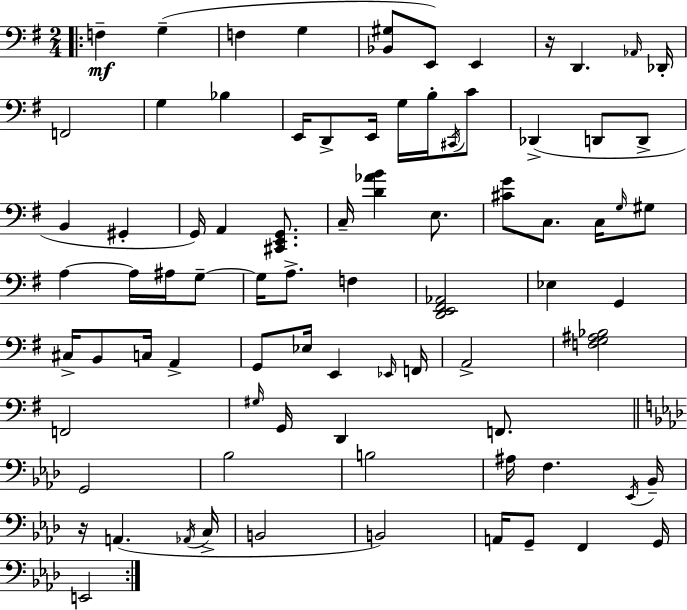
{
  \clef bass
  \numericTimeSignature
  \time 2/4
  \key e \minor
  \repeat volta 2 { \bar ".|:" f4--\mf g4--( | f4 g4 | <bes, gis>8 e,8) e,4 | r16 d,4. \grace { aes,16 } des,16-. | \break f,2 | g4 bes4 | e,16 d,8-> e,16 g16 b16-. \acciaccatura { cis,16 } c'8 | des,4->( d,8 d,8-> | \break b,4 gis,4-. | g,16) a,4 <cis, e, g,>8. | c16-- <d' aes' b'>4 e8. | <cis' g'>8 c8. c16 \grace { g16 } gis8 | \break a4~ a16 ais16 g8--~ | g16 a8.-> f4 | <d, e, fis, aes,>2 | ees4 g,4 | \break cis16-> b,8 c16 a,4-> | g,8 ees16 e,4 \grace { ees,16 } f,16 | a,2-> | <f g ais bes>2 | \break f,2 | \grace { gis16 } g,16 d,4 f,8. | \bar "||" \break \key aes \major g,2 | bes2 | b2 | ais16 f4. \acciaccatura { ees,16 } bes,16-- | \break r16 a,4.( \acciaccatura { aes,16 } c16-> | b,2 | b,2) | a,16 g,8-- f,4 g,16 | \break e,2 | }
}